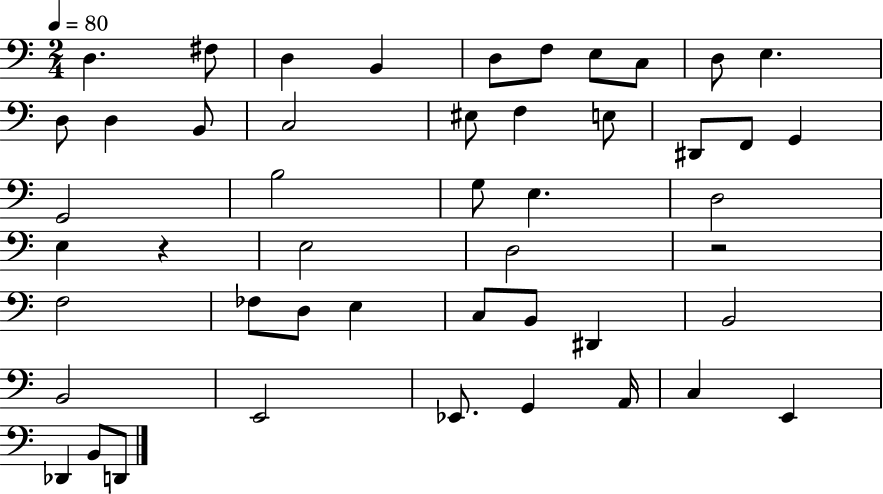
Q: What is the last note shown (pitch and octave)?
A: D2